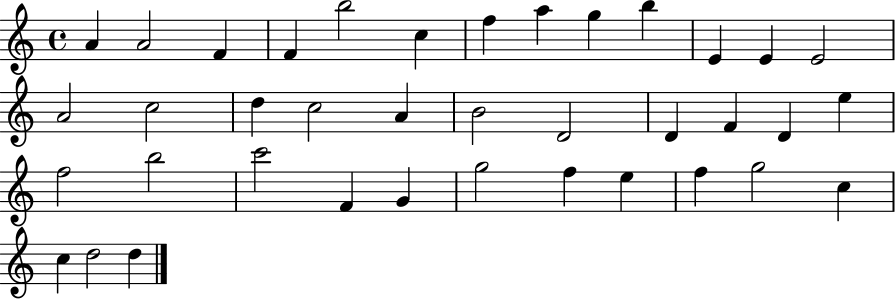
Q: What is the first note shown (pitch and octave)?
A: A4